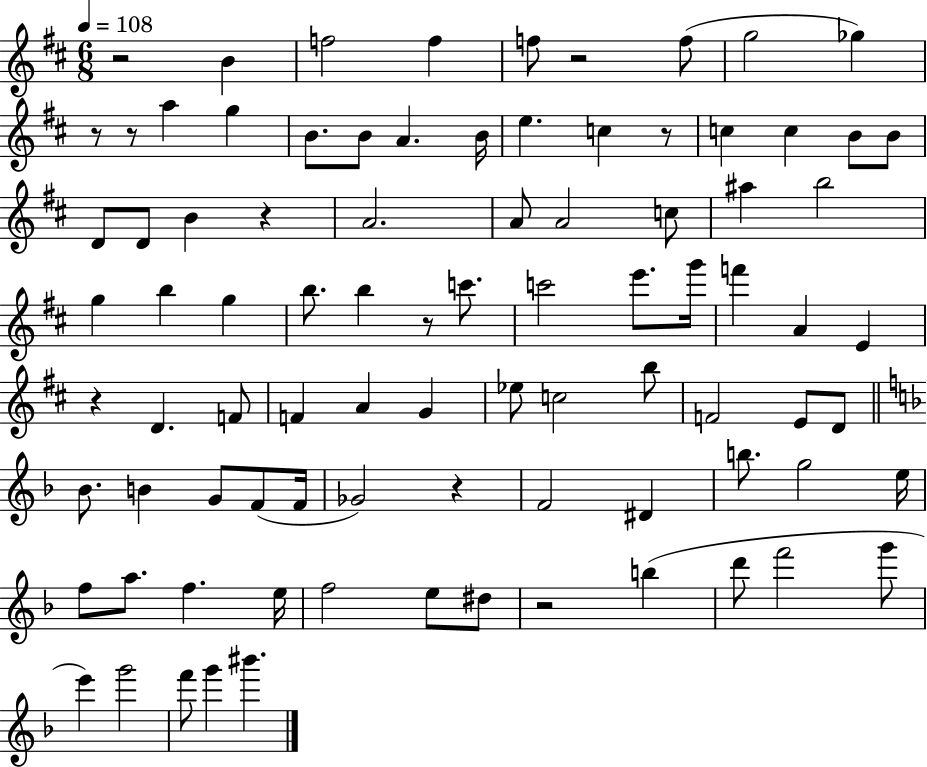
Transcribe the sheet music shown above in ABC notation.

X:1
T:
M:6/8
L:1/8
Q:1/4=108
K:D
z4 B2 | =f4 =f2 | =f z4 (=f | g4 _g2) |
z z a2 g2 | B3/2 B A3 B/2 | e3 =c2 z | =c2 =c2 B B |
D D B2 z2 | A6 | A A4 =c | ^a2 b4 |
g2 b2 g2 | b3/2 b2 z =c'3/2 | =c'4 e'3/2 g'/2 | =f'2 A2 E2 |
z2 D3 =F | =F2 A2 G2 | _e =c4 b | =F4 E D ||
K:F
B3/2 =B2 G (F F/2 | _G4) z2 | F4 ^D2 | =b3/2 g4 e/2 |
f a3/2 f3 e/2 | f4 e ^d | z4 (=b2 | d' f'4 g' |
e'2) g'4 | f' g'2 ^b'3 |]